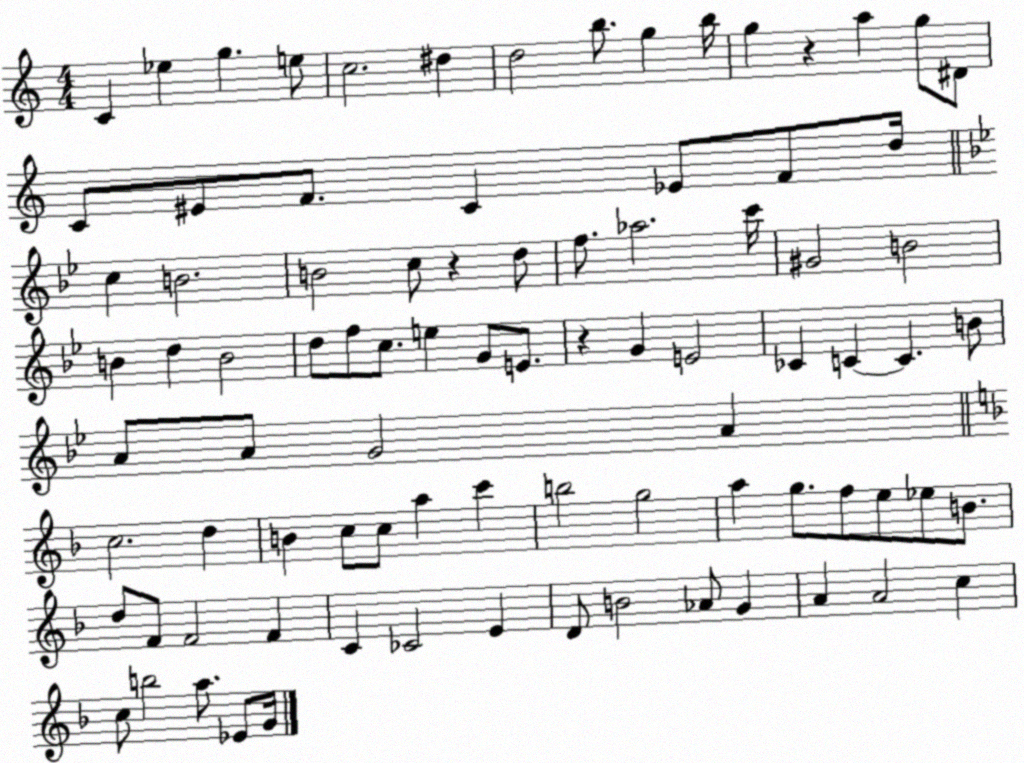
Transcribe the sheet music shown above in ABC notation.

X:1
T:
M:4/4
L:1/8
K:C
C2 _e2 g3 =e | c6 ^d2 | d4 b3/2 g2 b/2 | g2 z2 a2 g ^D |
C ^E F3/2 C2 _E F d/2 ||
K:Bb
c2 =B6 | =B4 c z2 d | f3/2 _a6 c'/2 | ^G4 =B4 |
=B2 d2 =B4 | d f c3/2 =e2 G =E3/2 | z2 G2 =E4 | _C2 =C2- =C3 =B |
A A G4 A2 ||
K:F
c6 d2 | =B2 c c a2 c'2 | =b4 g4 | a2 g3/2 f e _e =B3/2 |
d F F4 F2 | C2 _C4 E2 | D =B4 _A G2 | A2 A4 c2 |
c =b4 a3/2 _E G/2 |]